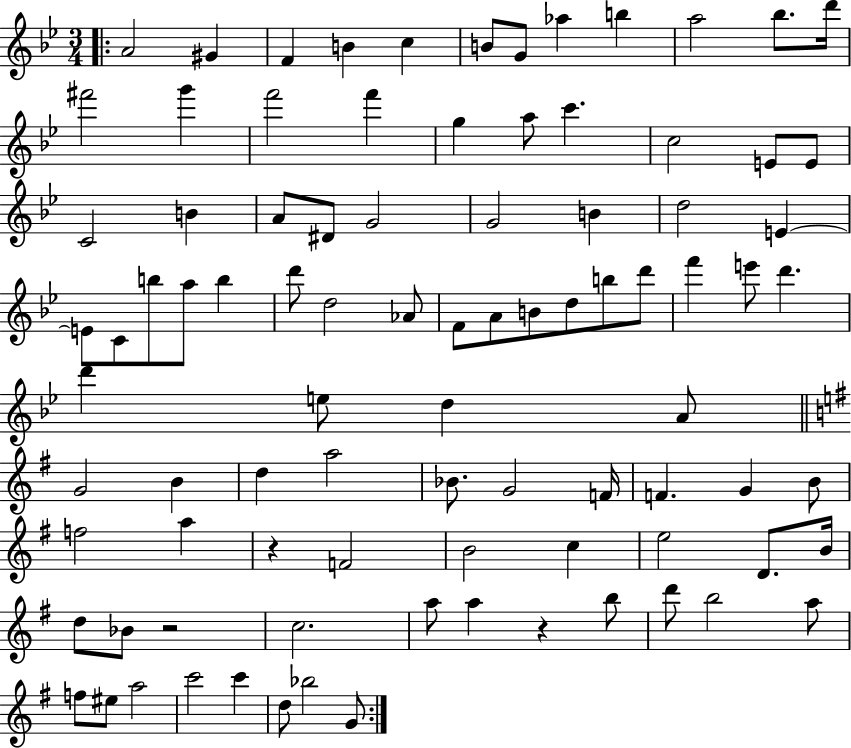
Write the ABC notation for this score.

X:1
T:
M:3/4
L:1/8
K:Bb
|: A4 ^G2 | F2 =B2 c2 | =B G _a2 =b2 | a4 b3/2 d'/2 |
^f'4 g'2 | f'4 f'2 | g2 a c'3 | c4 =E =E |
C4 =B2 | A ^D G4 | G4 =B2 | d4 =E2- |
=E C =b a =b2 | d' d4 _A | F A =B d =b d' | f'2 =e' d'3 |
d'2 =e d2 A ||
K:G
G4 B2 | d2 a4 | _B3/2 G4 =F/2 | =F3 G2 B |
=f4 a2 | z2 =F4 | B4 c2 | e4 D3/2 B/2 |
d _B z4 | c6 | a a2 z2 b | d' b4 a |
=f ^e a4 | c'4 c'2 | d _b4 G :|